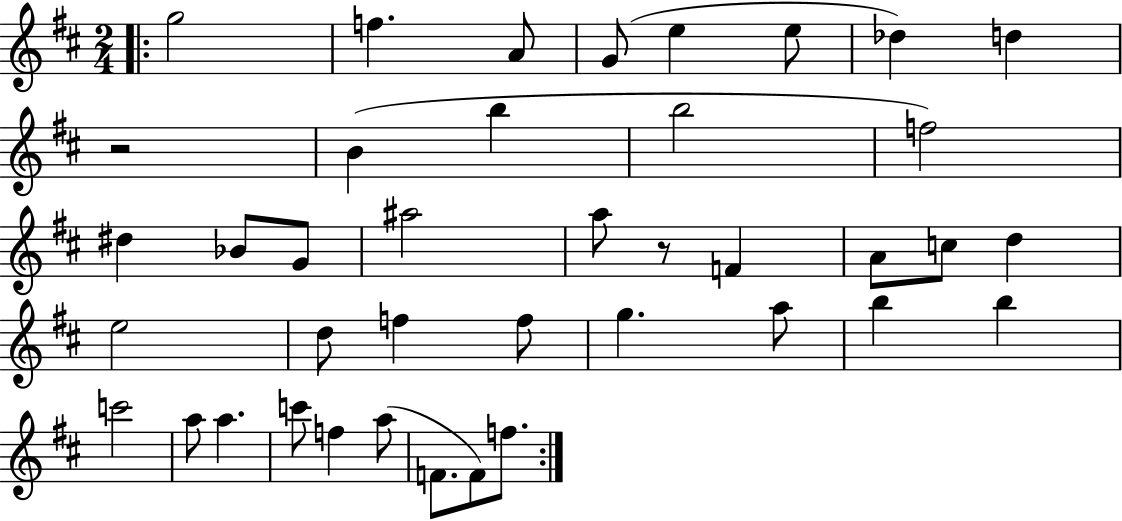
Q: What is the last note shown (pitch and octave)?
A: F5